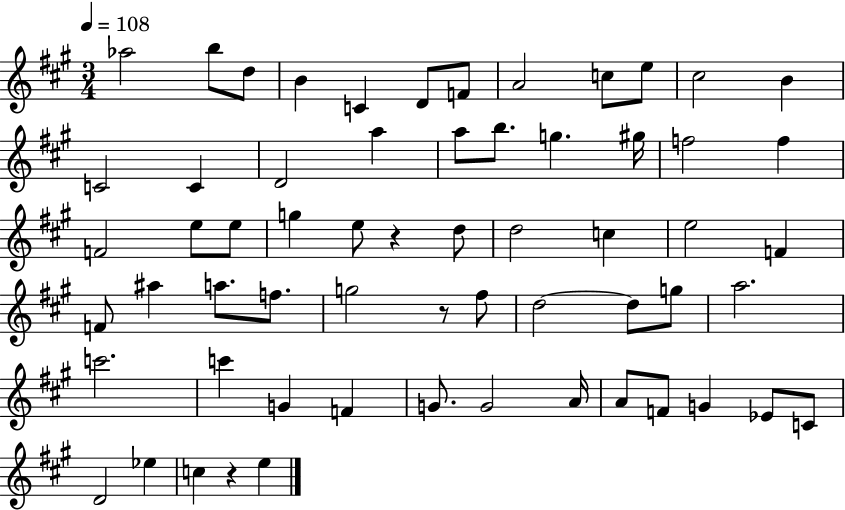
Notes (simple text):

Ab5/h B5/e D5/e B4/q C4/q D4/e F4/e A4/h C5/e E5/e C#5/h B4/q C4/h C4/q D4/h A5/q A5/e B5/e. G5/q. G#5/s F5/h F5/q F4/h E5/e E5/e G5/q E5/e R/q D5/e D5/h C5/q E5/h F4/q F4/e A#5/q A5/e. F5/e. G5/h R/e F#5/e D5/h D5/e G5/e A5/h. C6/h. C6/q G4/q F4/q G4/e. G4/h A4/s A4/e F4/e G4/q Eb4/e C4/e D4/h Eb5/q C5/q R/q E5/q